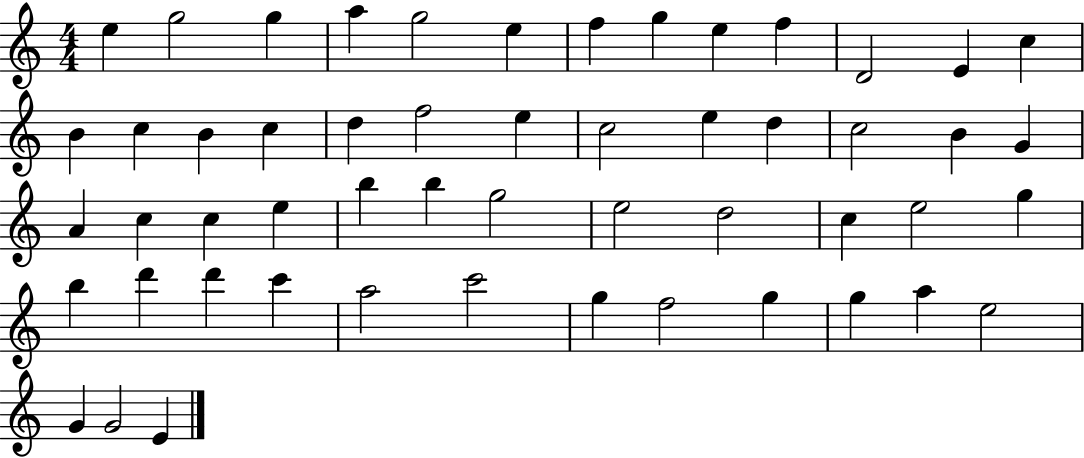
{
  \clef treble
  \numericTimeSignature
  \time 4/4
  \key c \major
  e''4 g''2 g''4 | a''4 g''2 e''4 | f''4 g''4 e''4 f''4 | d'2 e'4 c''4 | \break b'4 c''4 b'4 c''4 | d''4 f''2 e''4 | c''2 e''4 d''4 | c''2 b'4 g'4 | \break a'4 c''4 c''4 e''4 | b''4 b''4 g''2 | e''2 d''2 | c''4 e''2 g''4 | \break b''4 d'''4 d'''4 c'''4 | a''2 c'''2 | g''4 f''2 g''4 | g''4 a''4 e''2 | \break g'4 g'2 e'4 | \bar "|."
}